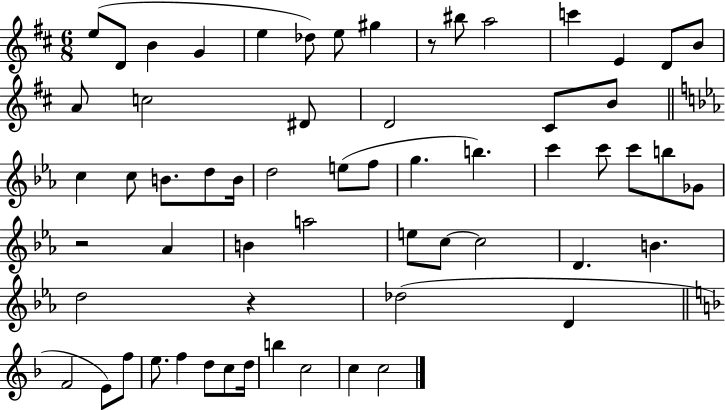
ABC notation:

X:1
T:
M:6/8
L:1/8
K:D
(e D B2 G2 | e2 _d) e ^g2 | z ^b a4 | =c'2 E2 D B |
A =c4 ^D | D4 C B ||
K:Eb
c2 c =B3/2 d =B/2 | d4 (=e f | g3 =b3) | c'2 c' c' =b _G |
z4 A2 | =B2 =a4 | =e c- c4 | D3 =B3 |
d4 z2 | (_d4 =D2 ||
K:F
F4 E) f | e3/2 f2 d c d/2 | =b2 c4 | c2 c4 |]